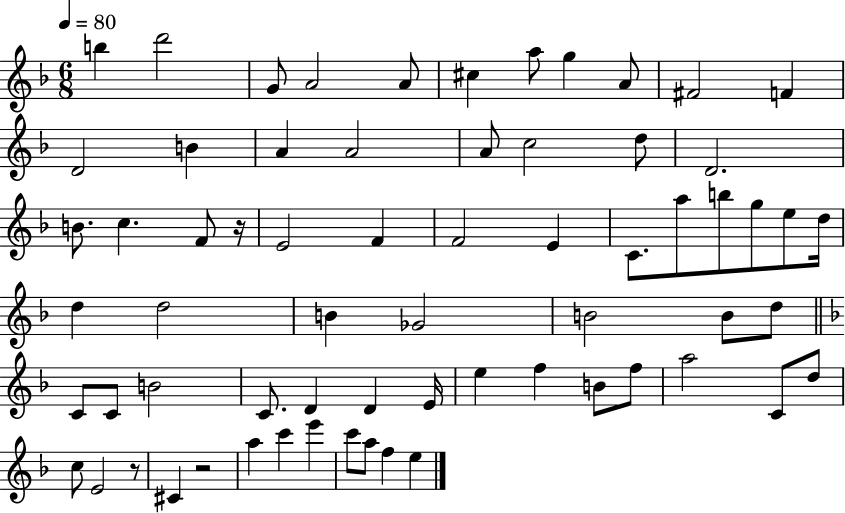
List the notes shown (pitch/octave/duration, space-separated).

B5/q D6/h G4/e A4/h A4/e C#5/q A5/e G5/q A4/e F#4/h F4/q D4/h B4/q A4/q A4/h A4/e C5/h D5/e D4/h. B4/e. C5/q. F4/e R/s E4/h F4/q F4/h E4/q C4/e. A5/e B5/e G5/e E5/e D5/s D5/q D5/h B4/q Gb4/h B4/h B4/e D5/e C4/e C4/e B4/h C4/e. D4/q D4/q E4/s E5/q F5/q B4/e F5/e A5/h C4/e D5/e C5/e E4/h R/e C#4/q R/h A5/q C6/q E6/q C6/e A5/e F5/q E5/q